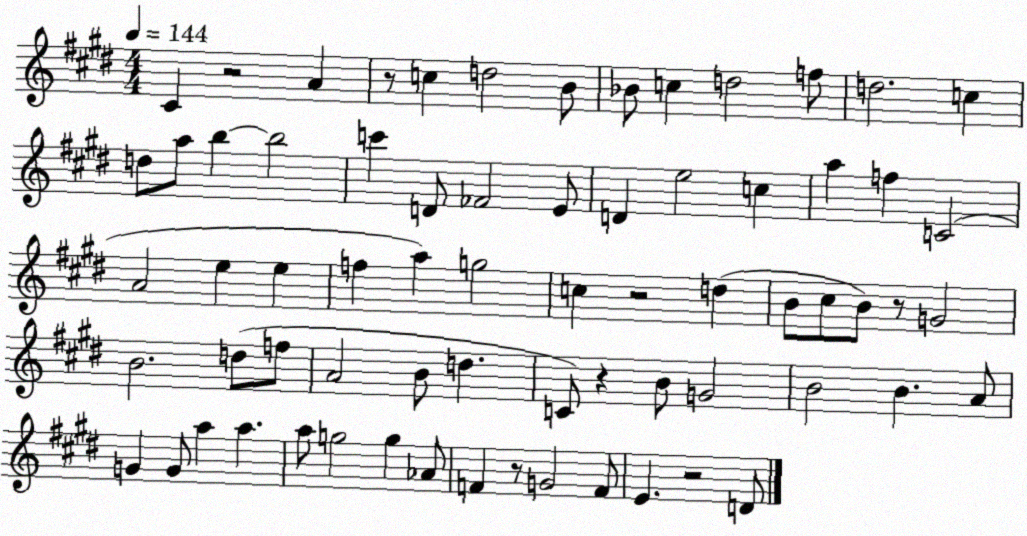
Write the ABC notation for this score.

X:1
T:
M:4/4
L:1/8
Q:1/4=144
K:E
C2 z4 A2 | z =c2 =d4 B | _B =c2 =d4 =f | =d6 =c2 |
=d a b2- b4 | =c'2 =D _F4 E | =D2 e4 =c2 | a2 =f2 (=C4 |
A4 e2 e2 | =f2 a2) =g4 | =c2 z4 (=d2 | B c B) z =G4 |
B6 (=d =f | A4 B =d3 | =C) z2 B =G4 | B4 B3 A |
=G2 =G a2 a3 | a =g4 =g2 _A | =F2 z =G4 =F | E3 z4 =D |]